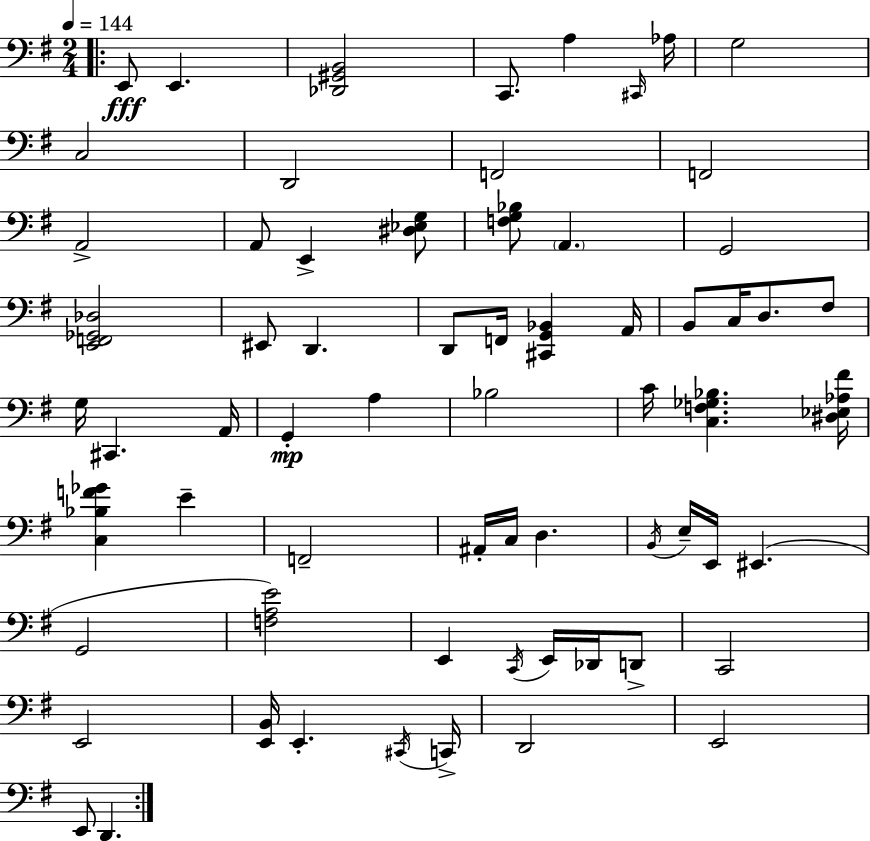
E2/e E2/q. [Db2,G#2,B2]/h C2/e. A3/q {C#2/s} Ab3/s G3/h C3/h D2/h F2/h F2/h A2/h A2/e E2/q [D#3,Eb3,G3]/e [F3,G3,Bb3]/e A2/q. G2/h [E2,F2,Gb2,Db3]/h E#2/e D2/q. D2/e F2/s [C#2,G2,Bb2]/q A2/s B2/e C3/s D3/e. F#3/e G3/s C#2/q. A2/s G2/q A3/q Bb3/h C4/s [C3,F3,Gb3,Bb3]/q. [D#3,Eb3,Ab3,F#4]/s [C3,Bb3,F4,Gb4]/q E4/q F2/h A#2/s C3/s D3/q. {B2/s} E3/s E2/s E#2/q. G2/h [F3,A3,E4]/h E2/q {C2/s} E2/s Db2/s D2/e C2/h E2/h [E2,B2]/s E2/q. {C#2/s} C2/s D2/h E2/h E2/e D2/q.